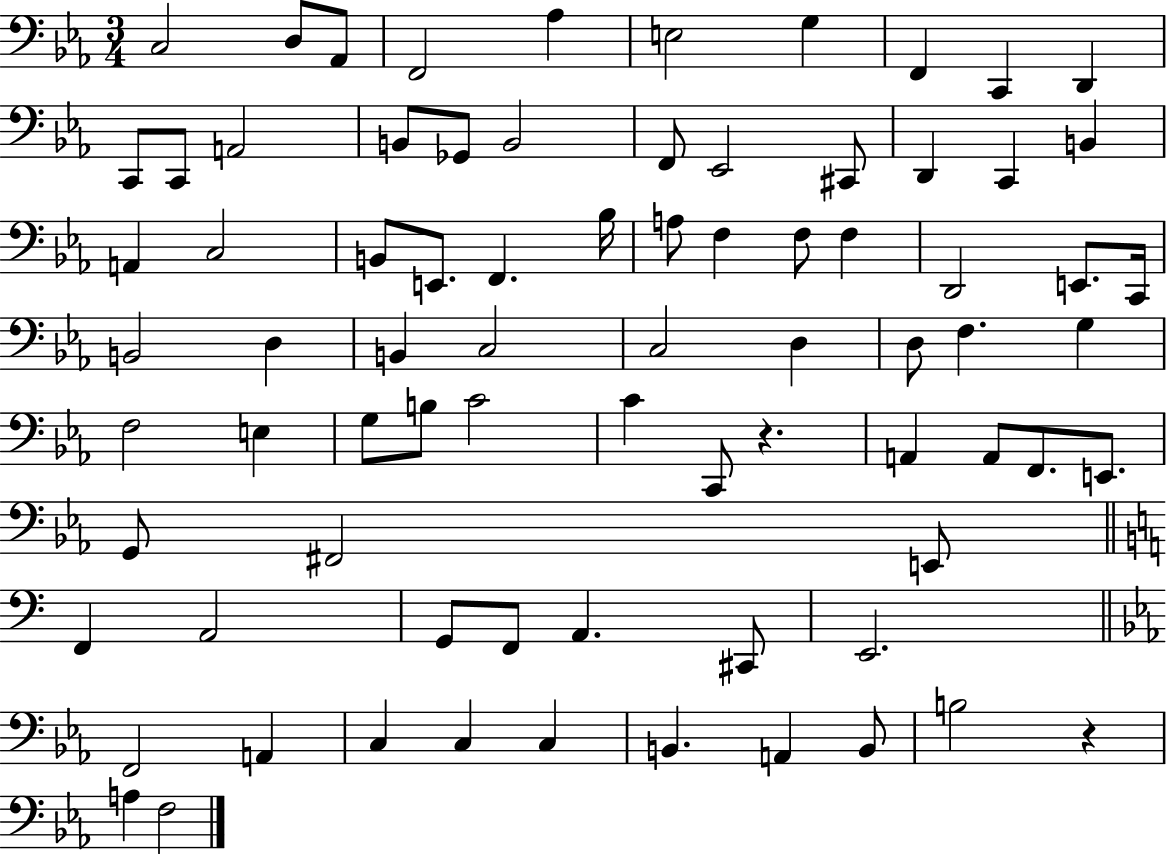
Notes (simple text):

C3/h D3/e Ab2/e F2/h Ab3/q E3/h G3/q F2/q C2/q D2/q C2/e C2/e A2/h B2/e Gb2/e B2/h F2/e Eb2/h C#2/e D2/q C2/q B2/q A2/q C3/h B2/e E2/e. F2/q. Bb3/s A3/e F3/q F3/e F3/q D2/h E2/e. C2/s B2/h D3/q B2/q C3/h C3/h D3/q D3/e F3/q. G3/q F3/h E3/q G3/e B3/e C4/h C4/q C2/e R/q. A2/q A2/e F2/e. E2/e. G2/e F#2/h E2/e F2/q A2/h G2/e F2/e A2/q. C#2/e E2/h. F2/h A2/q C3/q C3/q C3/q B2/q. A2/q B2/e B3/h R/q A3/q F3/h